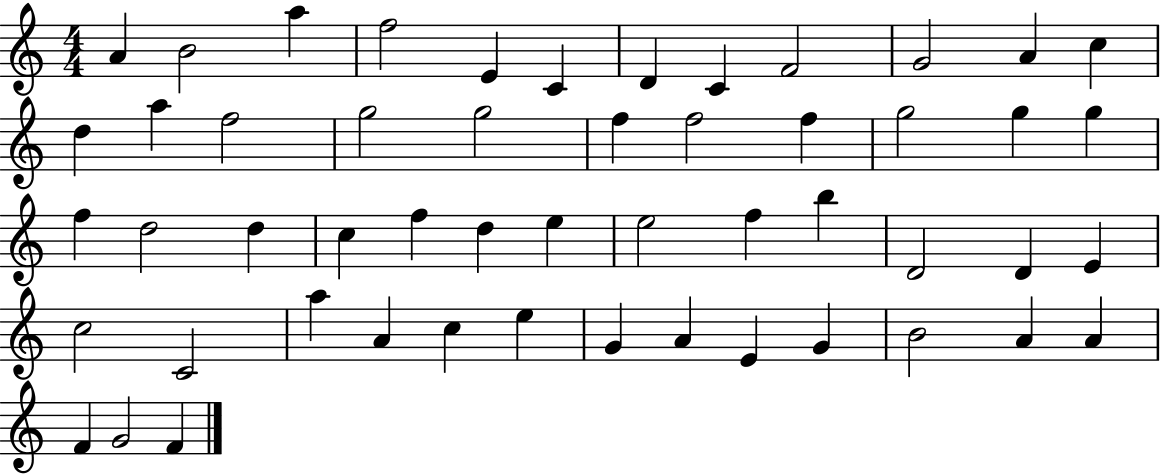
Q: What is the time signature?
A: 4/4